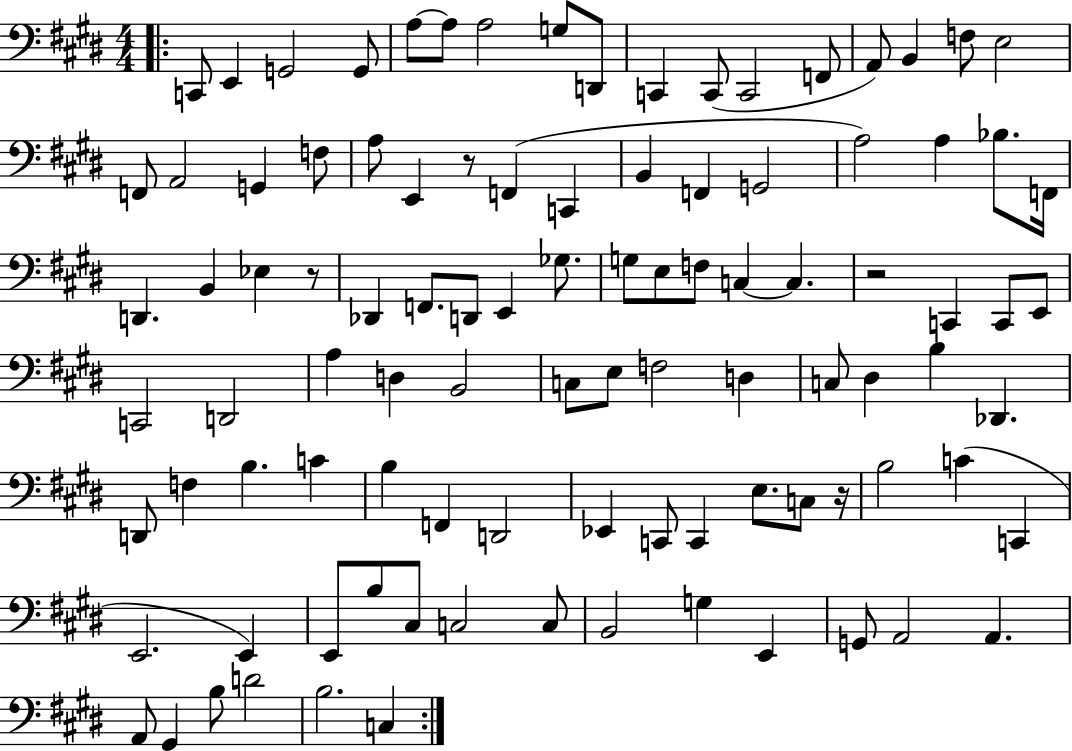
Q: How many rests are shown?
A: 4